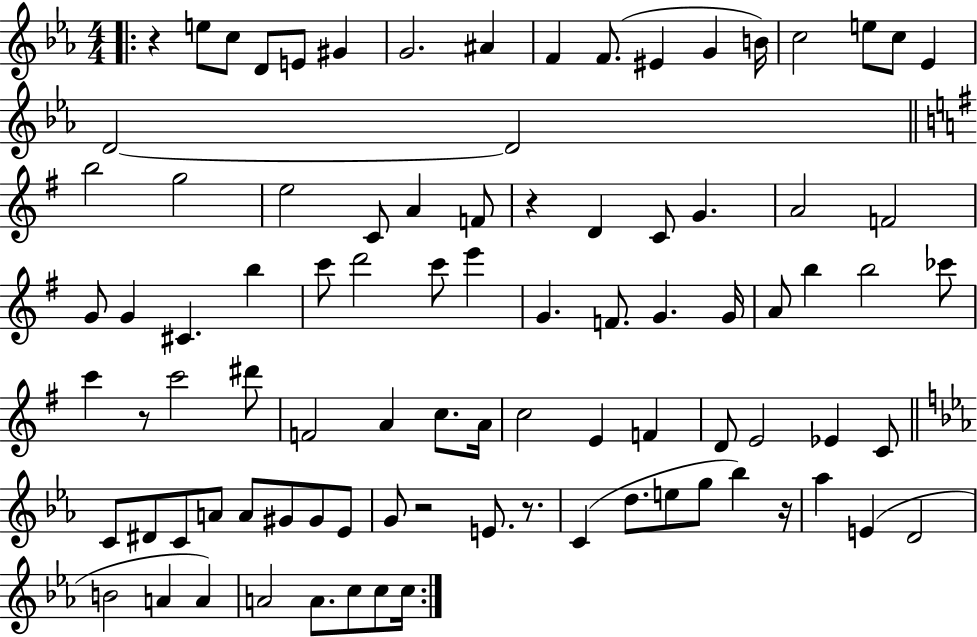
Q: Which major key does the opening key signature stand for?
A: Eb major